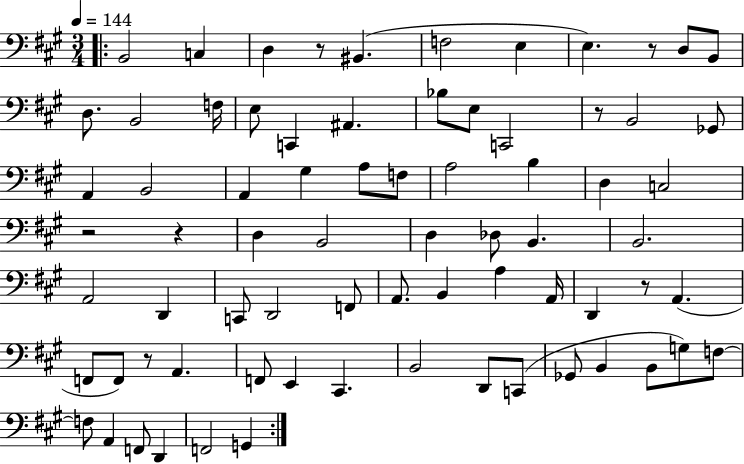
B2/h C3/q D3/q R/e B#2/q. F3/h E3/q E3/q. R/e D3/e B2/e D3/e. B2/h F3/s E3/e C2/q A#2/q. Bb3/e E3/e C2/h R/e B2/h Gb2/e A2/q B2/h A2/q G#3/q A3/e F3/e A3/h B3/q D3/q C3/h R/h R/q D3/q B2/h D3/q Db3/e B2/q. B2/h. A2/h D2/q C2/e D2/h F2/e A2/e. B2/q A3/q A2/s D2/q R/e A2/q. F2/e F2/e R/e A2/q. F2/e E2/q C#2/q. B2/h D2/e C2/e Gb2/e B2/q B2/e G3/e F3/e F3/e A2/q F2/e D2/q F2/h G2/q